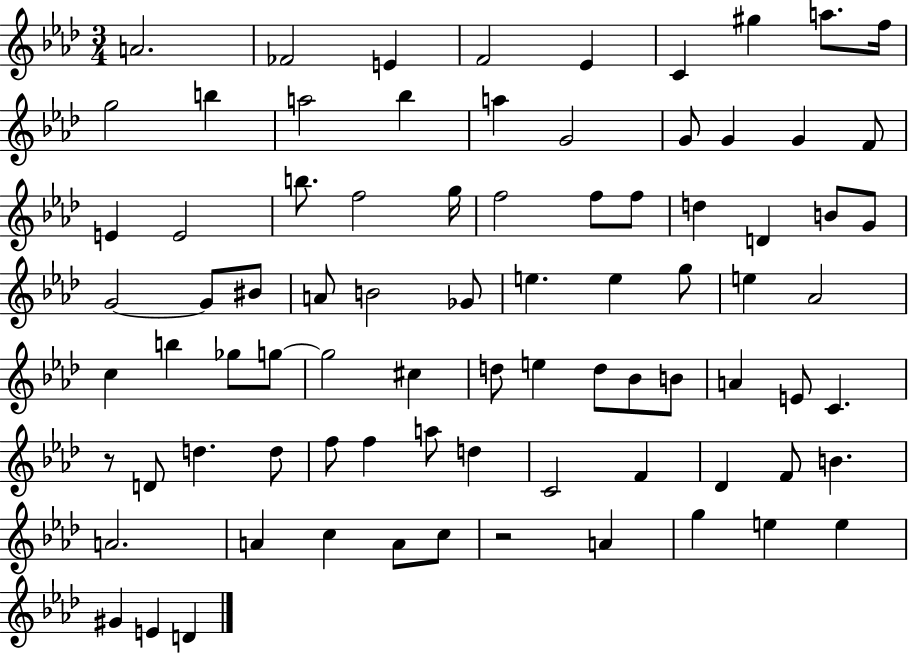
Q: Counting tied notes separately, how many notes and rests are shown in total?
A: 82